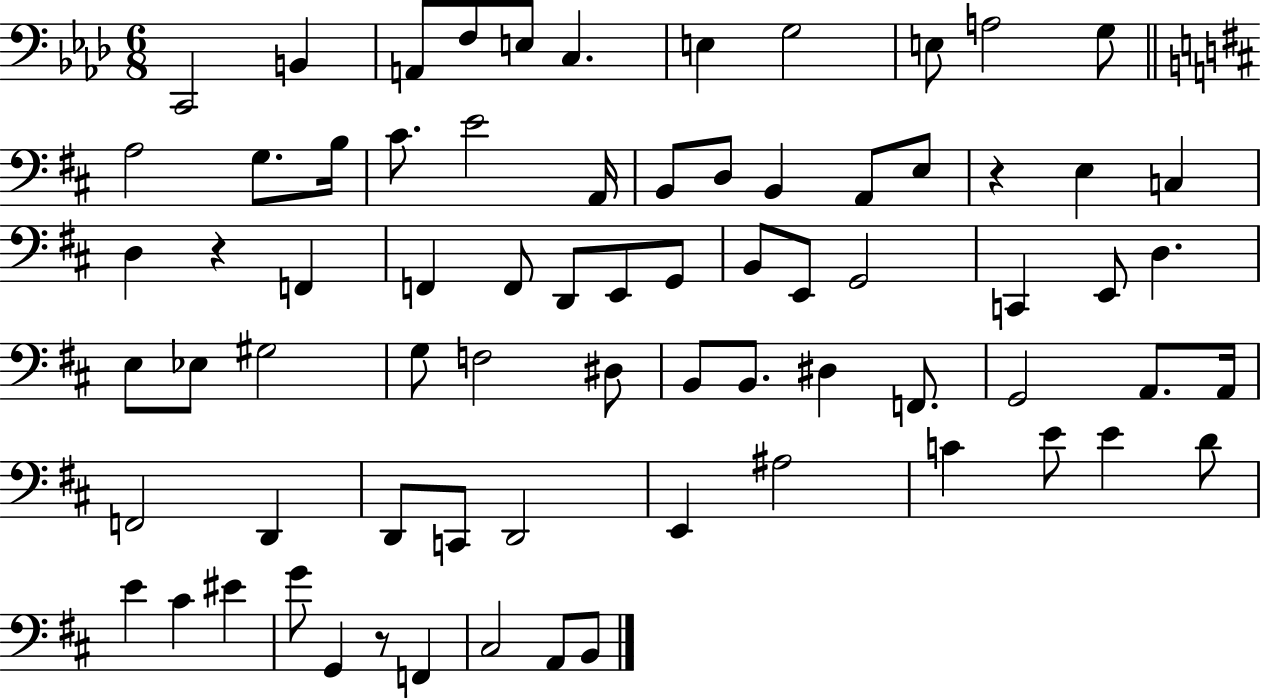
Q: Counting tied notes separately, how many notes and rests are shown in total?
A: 73